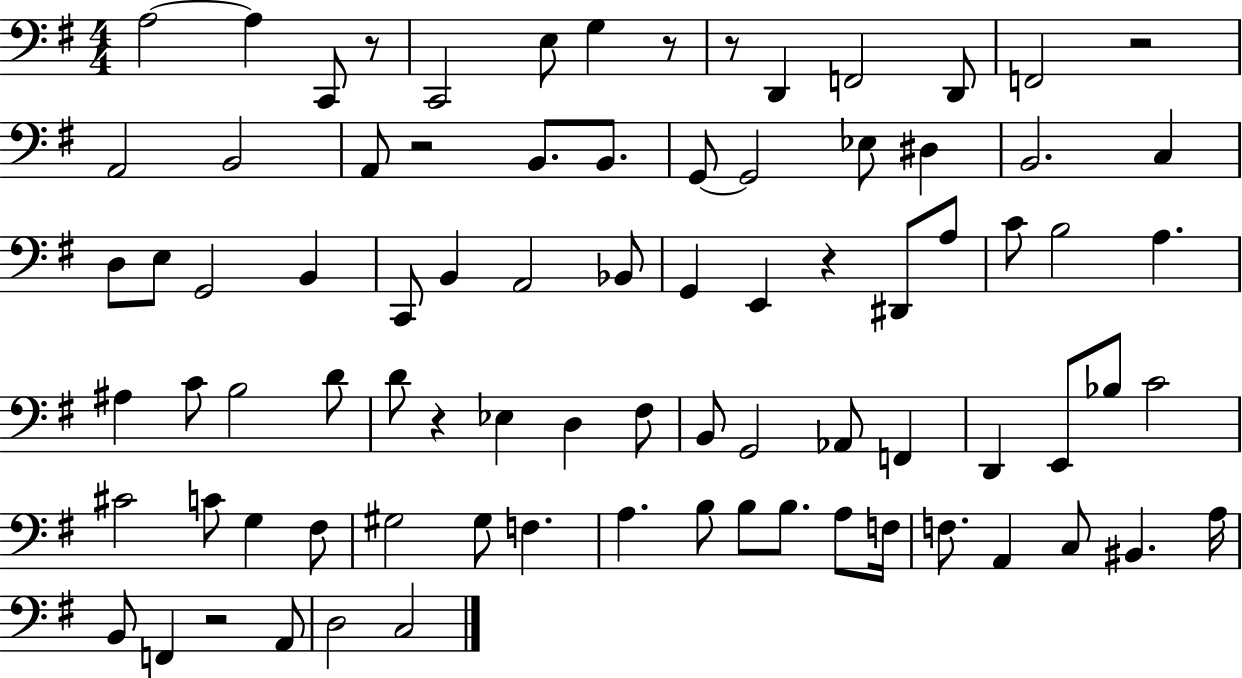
{
  \clef bass
  \numericTimeSignature
  \time 4/4
  \key g \major
  a2~ a4 c,8 r8 | c,2 e8 g4 r8 | r8 d,4 f,2 d,8 | f,2 r2 | \break a,2 b,2 | a,8 r2 b,8. b,8. | g,8~ g,2 ees8 dis4 | b,2. c4 | \break d8 e8 g,2 b,4 | c,8 b,4 a,2 bes,8 | g,4 e,4 r4 dis,8 a8 | c'8 b2 a4. | \break ais4 c'8 b2 d'8 | d'8 r4 ees4 d4 fis8 | b,8 g,2 aes,8 f,4 | d,4 e,8 bes8 c'2 | \break cis'2 c'8 g4 fis8 | gis2 gis8 f4. | a4. b8 b8 b8. a8 f16 | f8. a,4 c8 bis,4. a16 | \break b,8 f,4 r2 a,8 | d2 c2 | \bar "|."
}